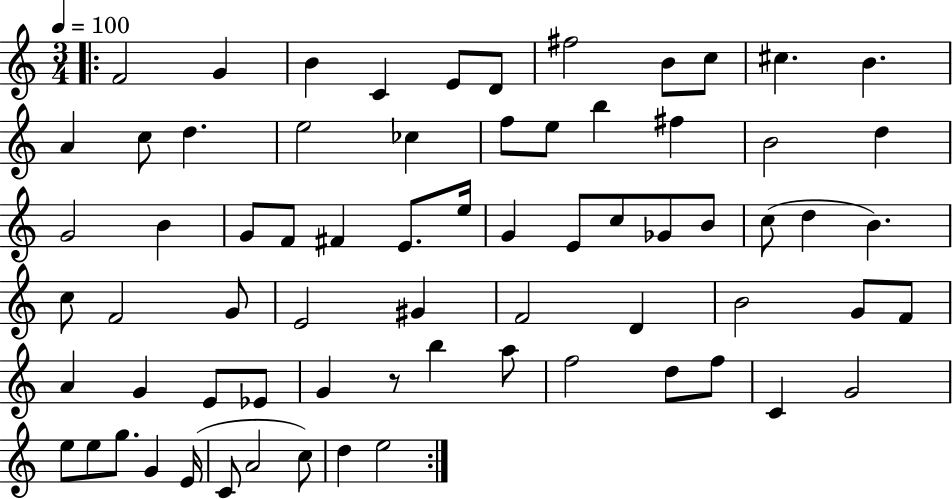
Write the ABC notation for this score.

X:1
T:
M:3/4
L:1/8
Q:1/4=100
K:C
|: F4 G2 | B2 C2 E D | ^f4 B c | ^c3 B3 |
A2 c d3 | e4 _c2 | f e b2 ^f2 | B4 d2 |
G4 B2 | G F ^F2 E3/2 e/2 | G2 E c _G B | (c d2 B3) |
c F4 G | E4 ^G2 | F4 D2 | B4 G F |
A2 G2 E _E | G2 z b2 a | f4 d f | C2 G4 |
e e g3/2 G2 (E/2 | C A4 c) | d2 e4 :|